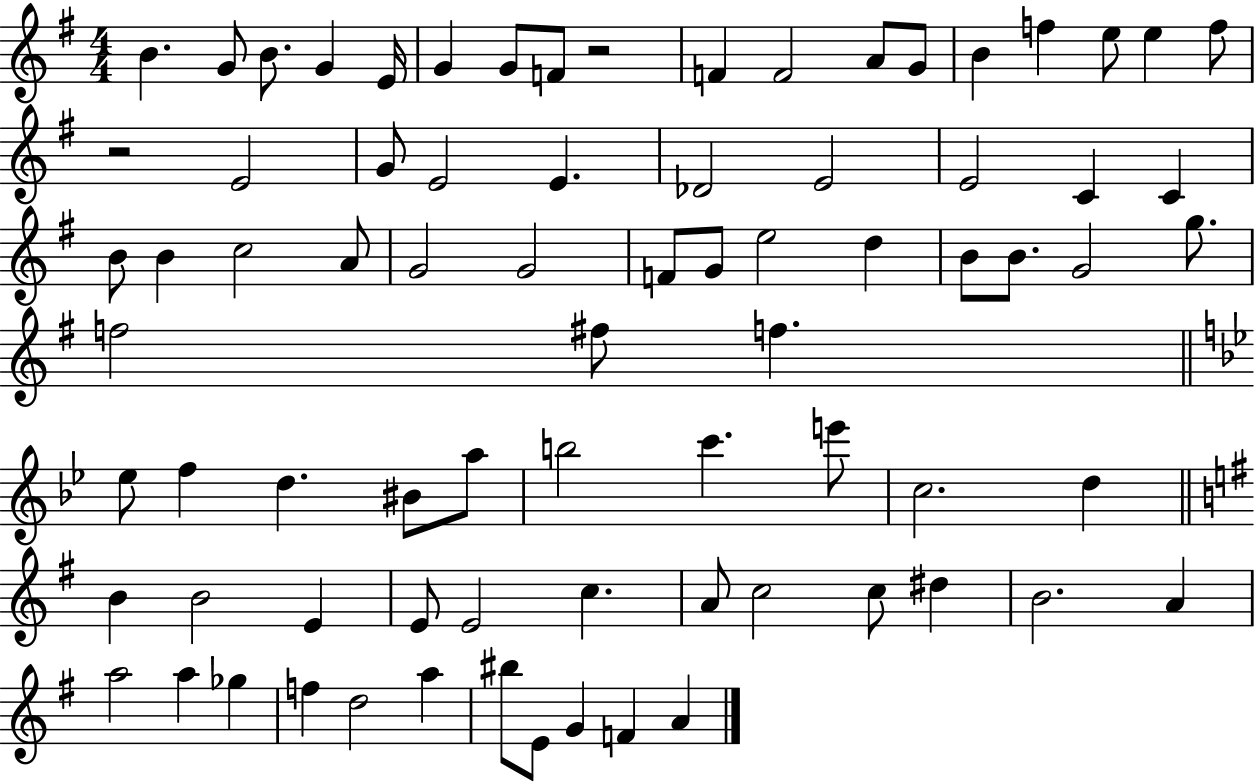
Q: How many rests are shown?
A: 2